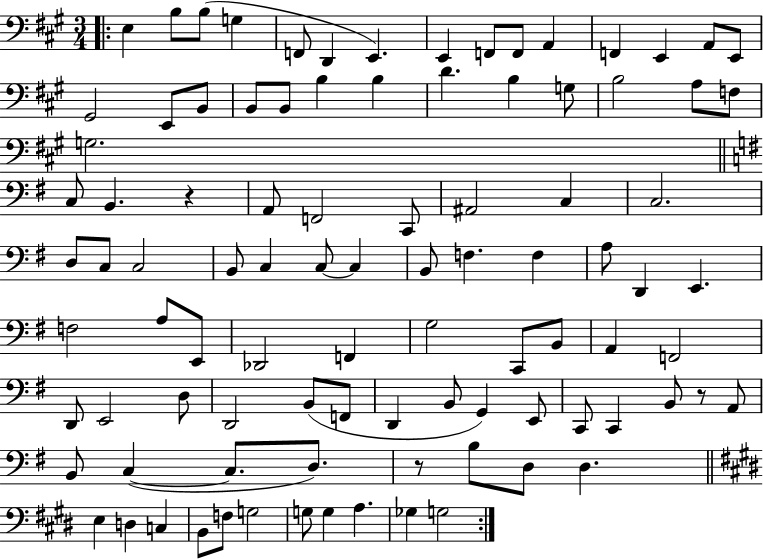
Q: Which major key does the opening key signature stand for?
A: A major